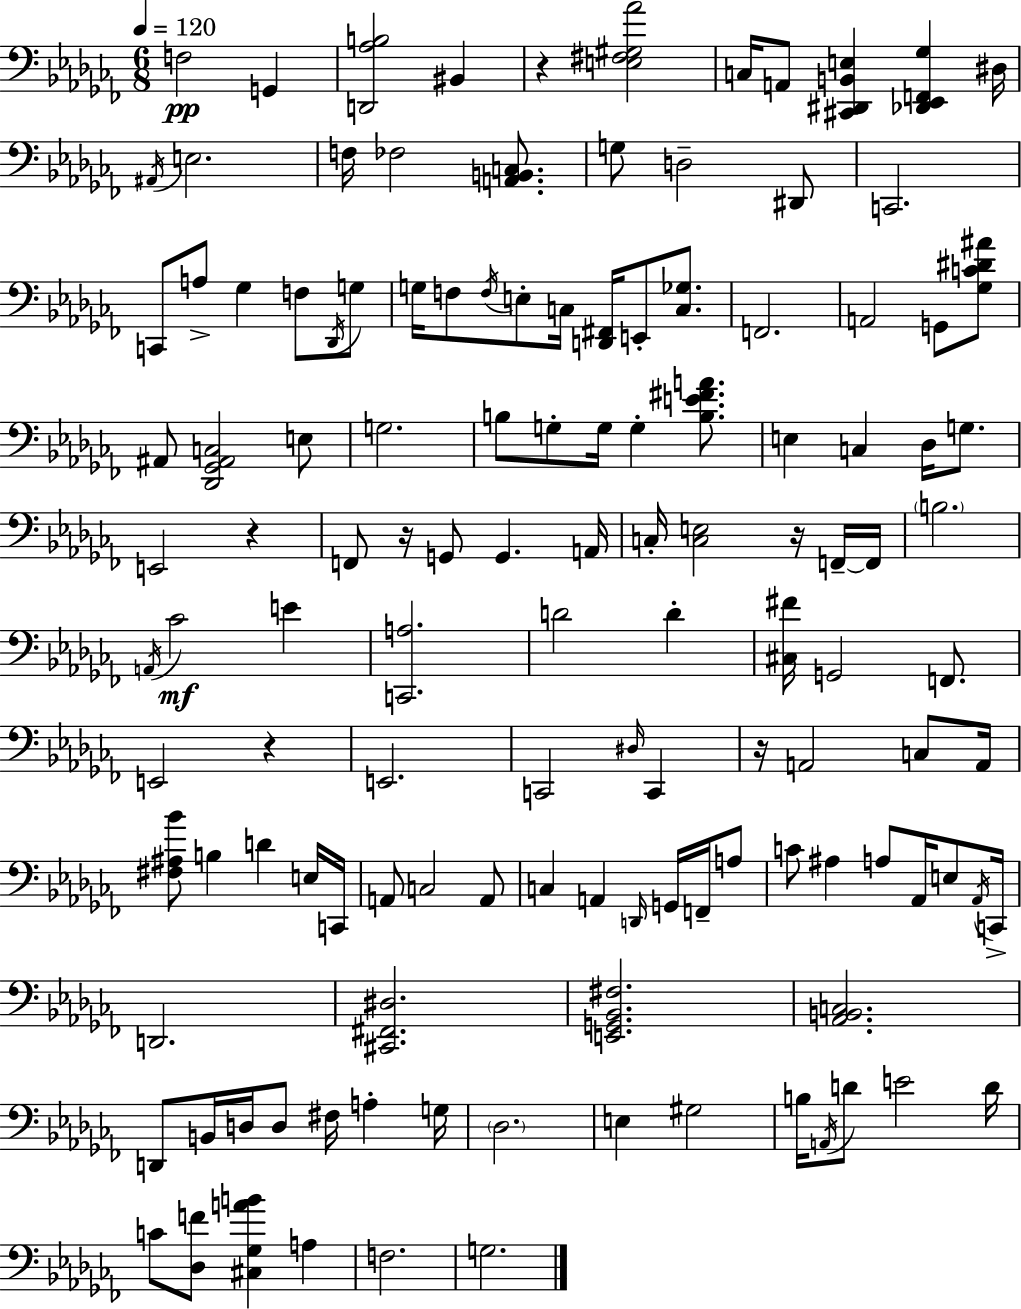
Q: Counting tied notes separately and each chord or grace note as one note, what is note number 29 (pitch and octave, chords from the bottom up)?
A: E3